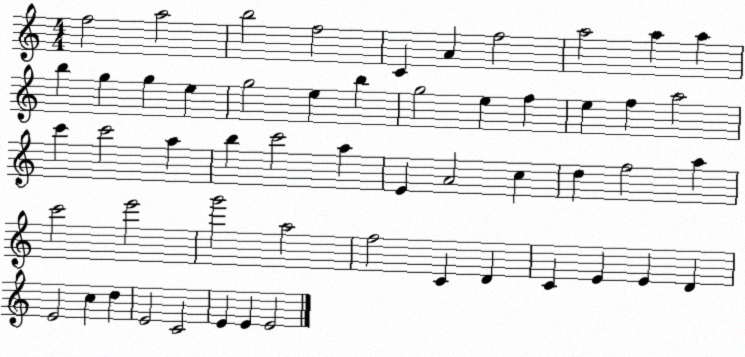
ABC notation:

X:1
T:
M:4/4
L:1/8
K:C
f4 a4 | b4 f4 | C2 A2 f4 | a4 a2 a2 |
b2 g2 g2 e2 | g4 e2 b2 | g4 e2 f2 | e2 f2 a4 |
c'2 c'4 a2 | b2 c'4 a2 | E2 A4 c2 | d2 f4 a2 |
c'4 e'4 | g'4 a4 | f4 C2 D2 | C2 E2 E2 D2 |
E4 c2 d2 | E4 C4 | E2 E2 E4 |]